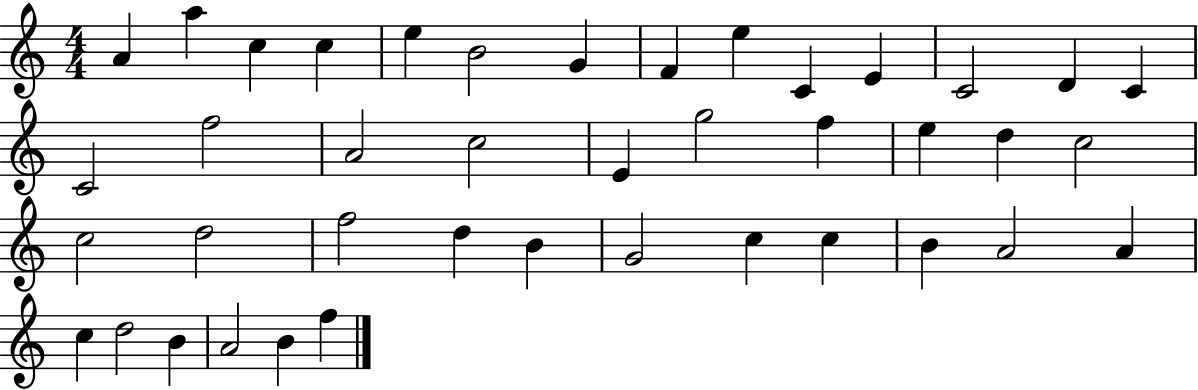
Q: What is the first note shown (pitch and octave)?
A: A4